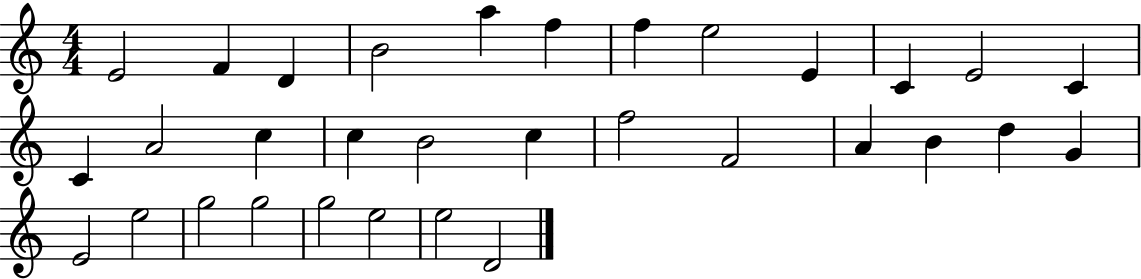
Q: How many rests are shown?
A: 0